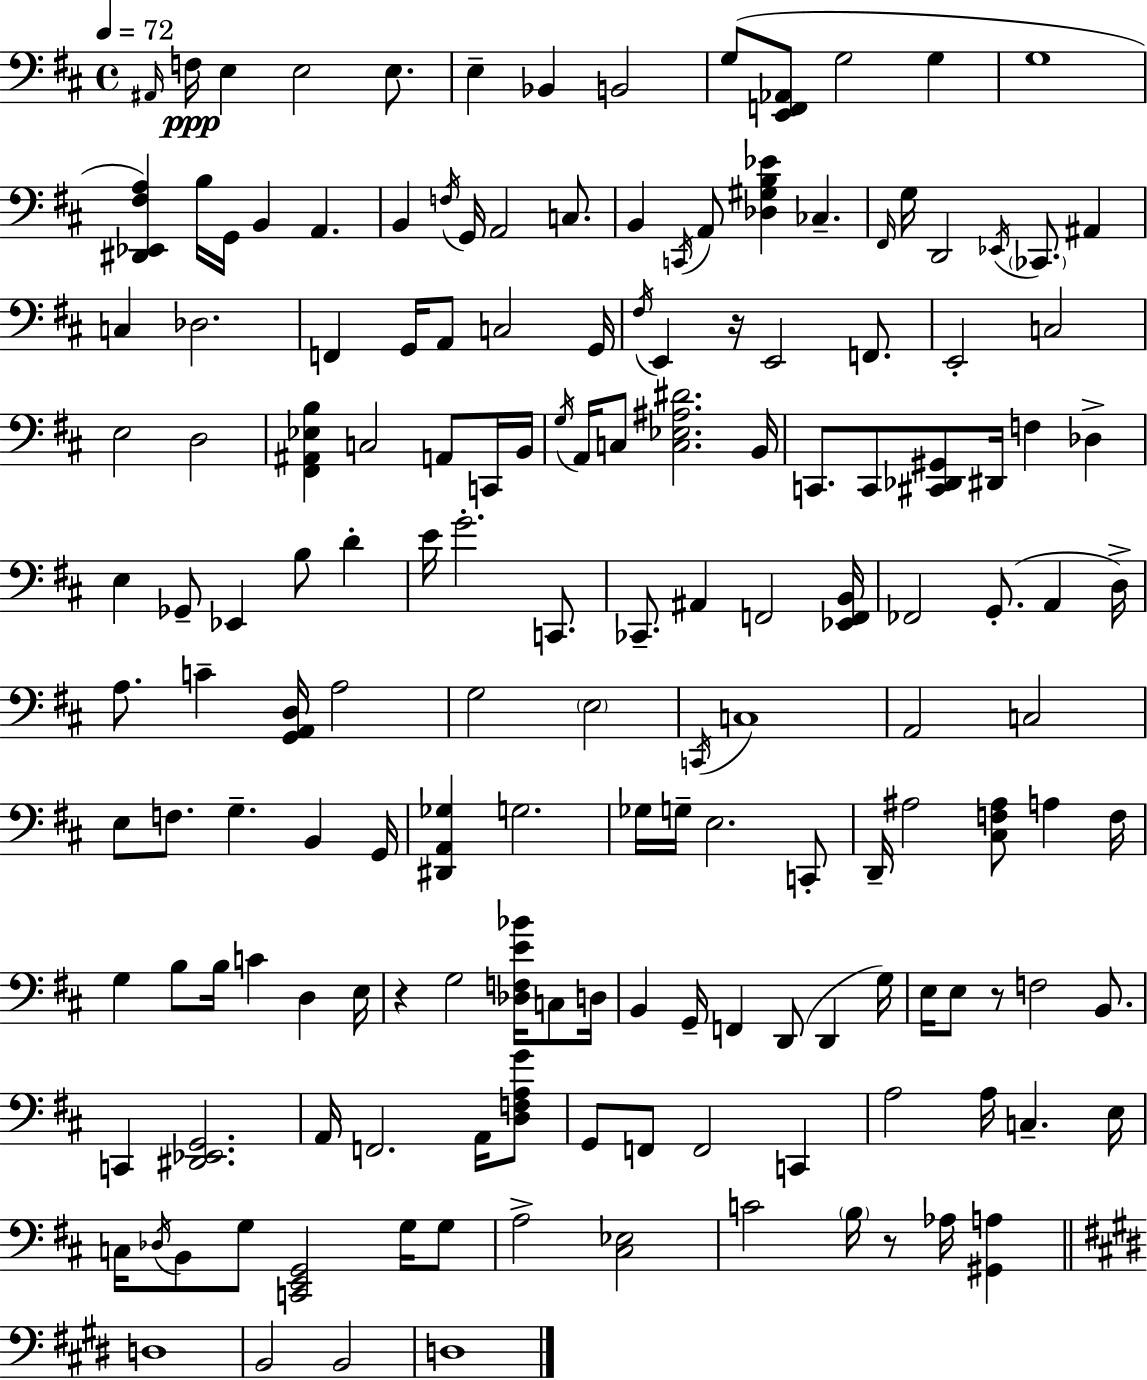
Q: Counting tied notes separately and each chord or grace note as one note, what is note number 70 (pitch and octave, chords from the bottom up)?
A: D4